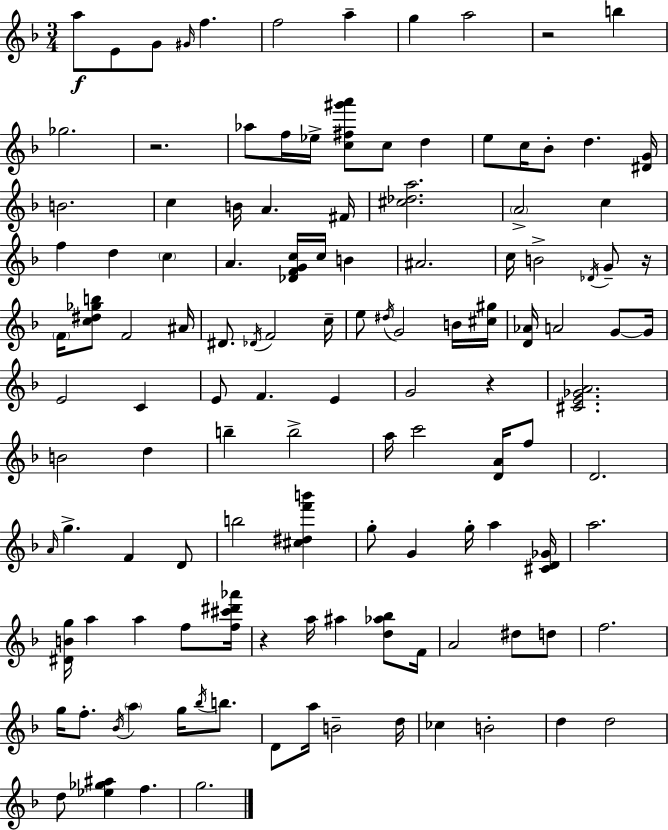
A5/e E4/e G4/e {G#4/s} F5/q. F5/h A5/q G5/q A5/h R/h B5/q Gb5/h. R/h. Ab5/e F5/s Eb5/s [C5,F#5,G#6,A6]/e C5/e D5/q E5/e C5/s Bb4/e D5/q. [D#4,G4]/s B4/h. C5/q B4/s A4/q. F#4/s [C#5,Db5,A5]/h. A4/h C5/q F5/q D5/q C5/q A4/q. [Db4,F4,G4,C5]/s C5/s B4/q A#4/h. C5/s B4/h {Db4/s} G4/e R/s F4/s [C5,D#5,Gb5,B5]/e F4/h A#4/s D#4/e. {Db4/s} F4/h C5/s E5/e {D#5/s} G4/h B4/s [C#5,G#5]/s [D4,Ab4]/s A4/h G4/e G4/s E4/h C4/q E4/e F4/q. E4/q G4/h R/q [C#4,E4,Gb4,A4]/h. B4/h D5/q B5/q B5/h A5/s C6/h [D4,A4]/s F5/e D4/h. {A4/s} G5/q. F4/q D4/e B5/h [C#5,D#5,F6,B6]/q G5/e G4/q G5/s A5/q [C#4,D4,Gb4]/s A5/h. [D#4,B4,G5]/s A5/q A5/q F5/e [F5,C#6,D#6,Ab6]/s R/q A5/s A#5/q [D5,Ab5,Bb5]/e F4/s A4/h D#5/e D5/e F5/h. G5/s F5/e. {Bb4/s} A5/q G5/s {Bb5/s} B5/e. D4/e A5/s B4/h D5/s Cb5/q B4/h D5/q D5/h D5/e [Eb5,Gb5,A#5]/q F5/q. G5/h.